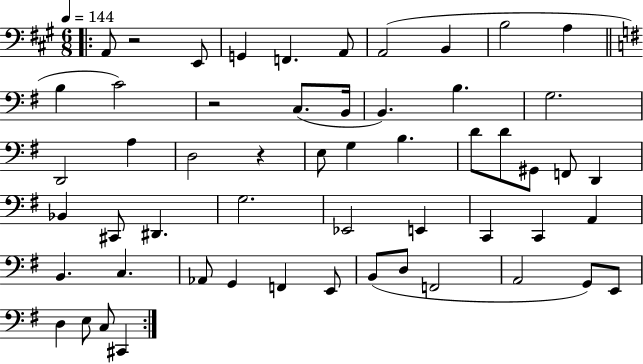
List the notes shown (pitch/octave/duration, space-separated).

A2/e R/h E2/e G2/q F2/q. A2/e A2/h B2/q B3/h A3/q B3/q C4/h R/h C3/e. B2/s B2/q. B3/q. G3/h. D2/h A3/q D3/h R/q E3/e G3/q B3/q. D4/e D4/e G#2/e F2/e D2/q Bb2/q C#2/e D#2/q. G3/h. Eb2/h E2/q C2/q C2/q A2/q B2/q. C3/q. Ab2/e G2/q F2/q E2/e B2/e D3/e F2/h A2/h G2/e E2/e D3/q E3/e C3/e C#2/q